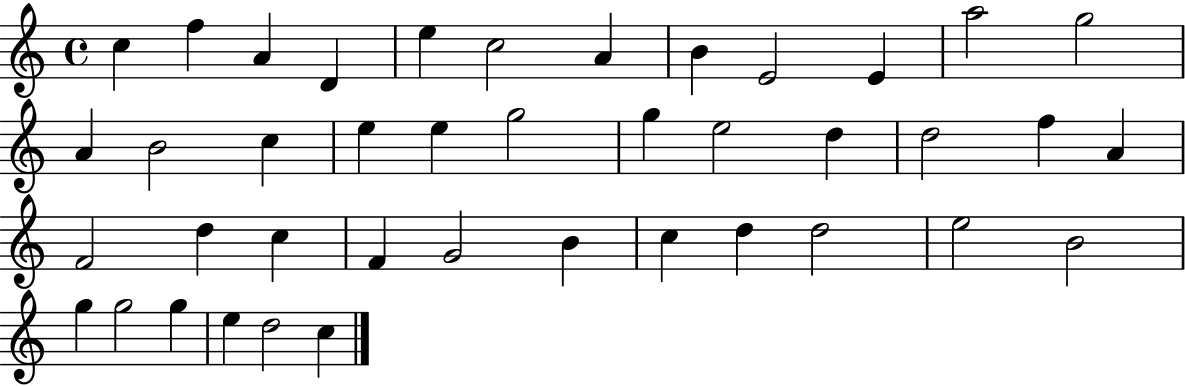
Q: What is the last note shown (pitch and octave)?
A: C5